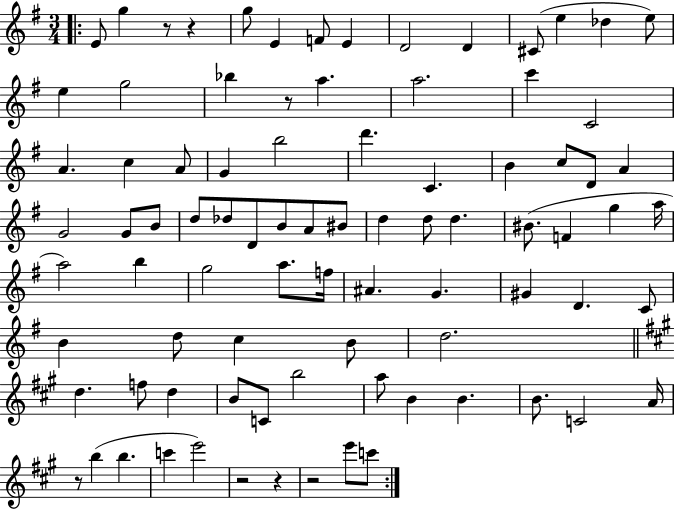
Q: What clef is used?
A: treble